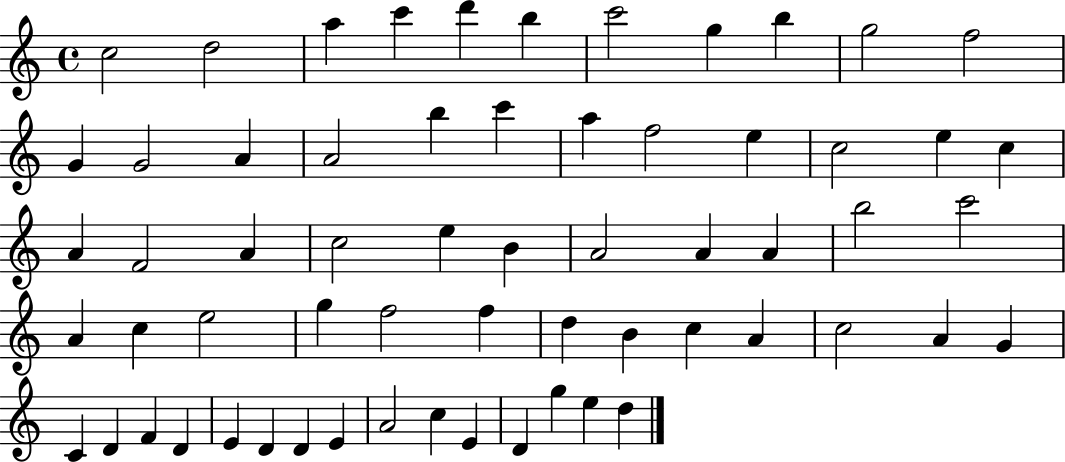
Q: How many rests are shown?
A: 0